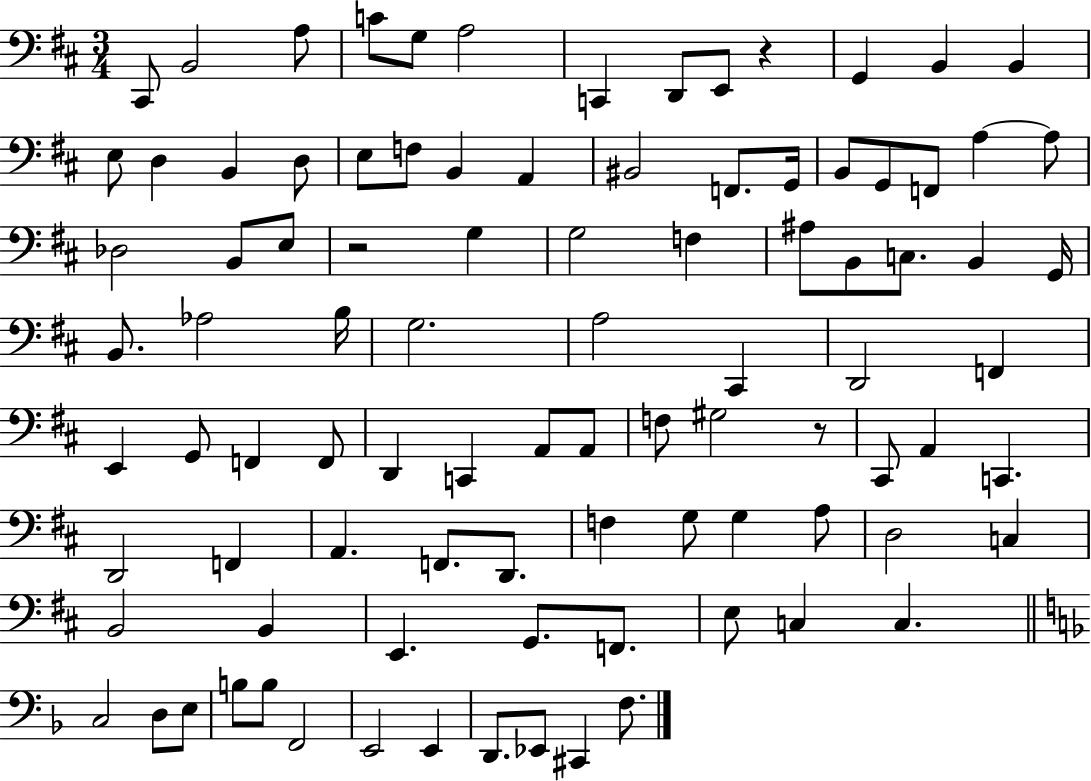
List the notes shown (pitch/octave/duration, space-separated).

C#2/e B2/h A3/e C4/e G3/e A3/h C2/q D2/e E2/e R/q G2/q B2/q B2/q E3/e D3/q B2/q D3/e E3/e F3/e B2/q A2/q B#2/h F2/e. G2/s B2/e G2/e F2/e A3/q A3/e Db3/h B2/e E3/e R/h G3/q G3/h F3/q A#3/e B2/e C3/e. B2/q G2/s B2/e. Ab3/h B3/s G3/h. A3/h C#2/q D2/h F2/q E2/q G2/e F2/q F2/e D2/q C2/q A2/e A2/e F3/e G#3/h R/e C#2/e A2/q C2/q. D2/h F2/q A2/q. F2/e. D2/e. F3/q G3/e G3/q A3/e D3/h C3/q B2/h B2/q E2/q. G2/e. F2/e. E3/e C3/q C3/q. C3/h D3/e E3/e B3/e B3/e F2/h E2/h E2/q D2/e. Eb2/e C#2/q F3/e.